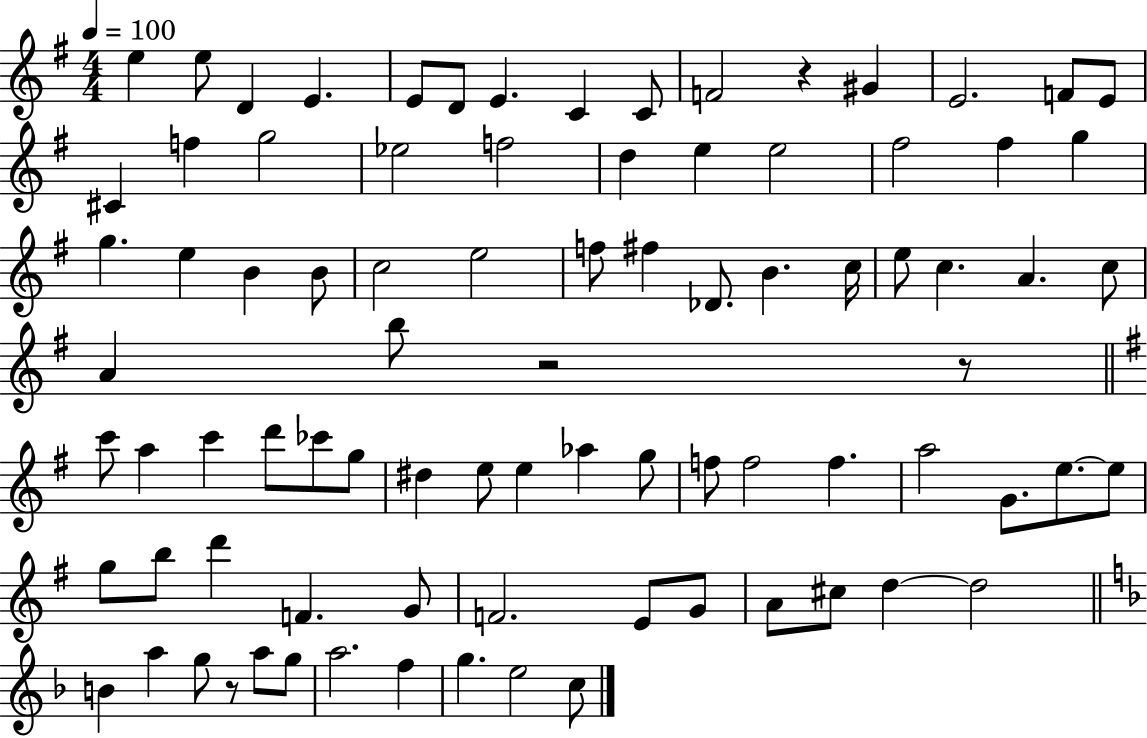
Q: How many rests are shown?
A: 4